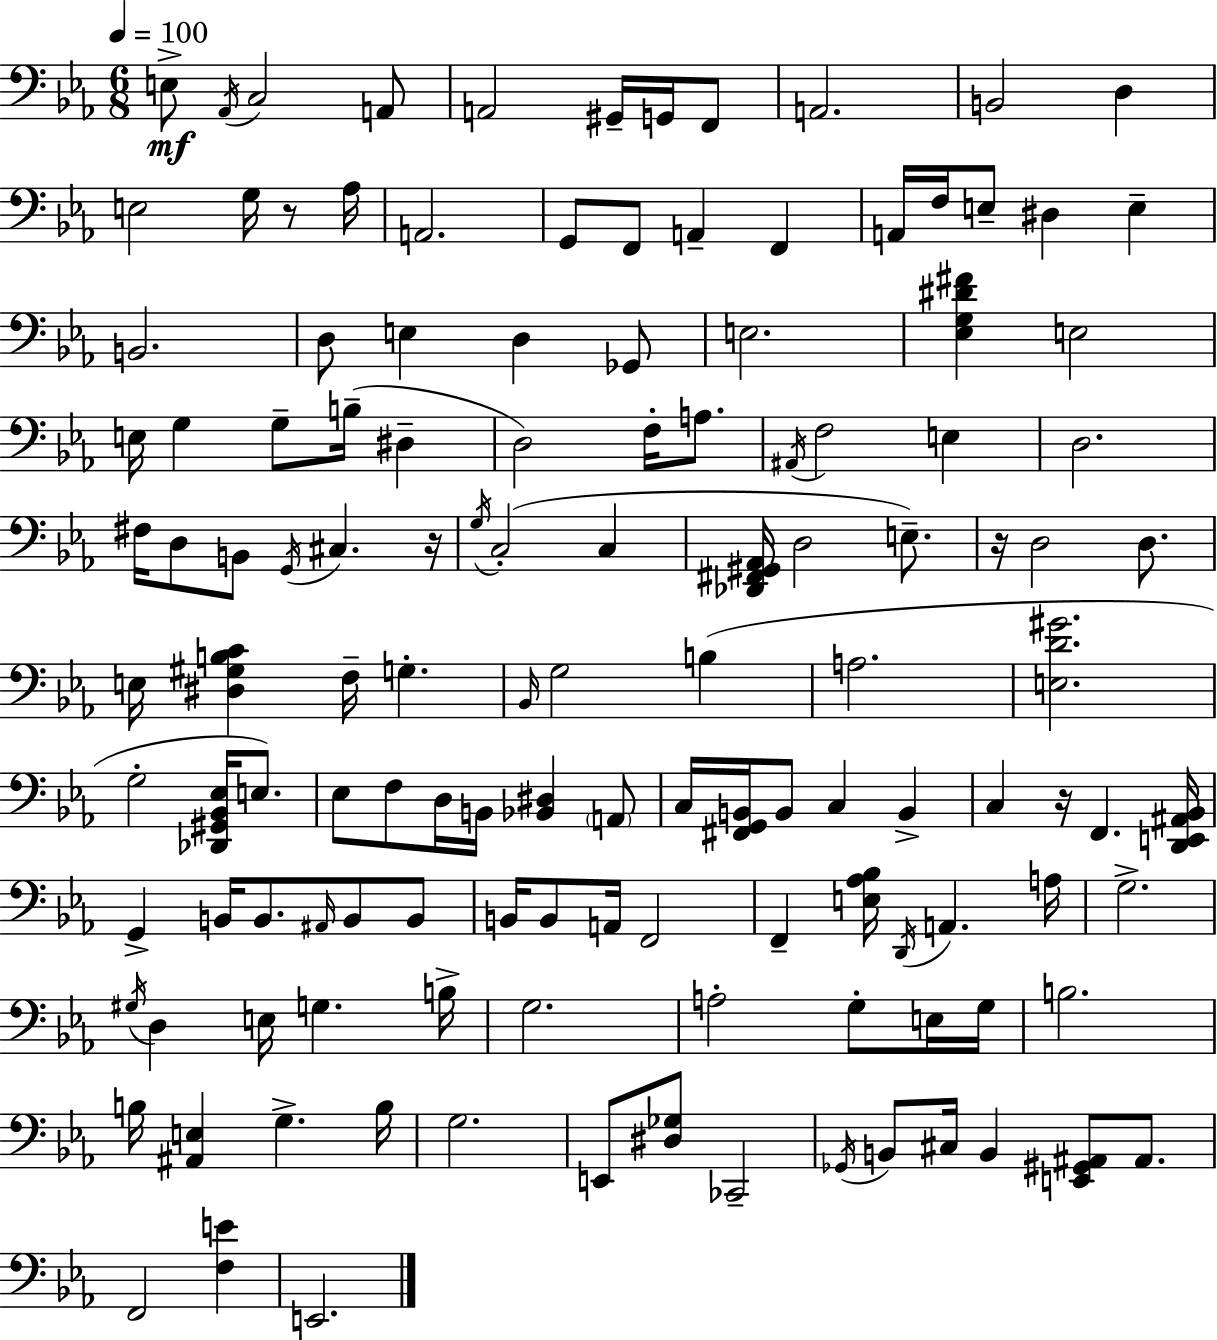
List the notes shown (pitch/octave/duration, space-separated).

E3/e {Ab2/s} C3/h A2/e A2/h G#2/s G2/s F2/e A2/h. B2/h D3/q E3/h G3/s R/e Ab3/s A2/h. G2/e F2/e A2/q F2/q A2/s F3/s E3/e D#3/q E3/q B2/h. D3/e E3/q D3/q Gb2/e E3/h. [Eb3,G3,D#4,F#4]/q E3/h E3/s G3/q G3/e B3/s D#3/q D3/h F3/s A3/e. {A#2/s} F3/h E3/q D3/h. F#3/s D3/e B2/e {G2/s} C#3/q. R/s {G3/s} C3/h C3/q [Db2,F#2,G#2,Ab2]/s D3/h E3/e. R/s D3/h D3/e. E3/s [D#3,G#3,B3,C4]/q F3/s G3/q. {Bb2/s} G3/h B3/q A3/h. [E3,D4,G#4]/h. G3/h [Db2,G#2,Bb2,Eb3]/s E3/e. Eb3/e F3/e D3/s B2/s [Bb2,D#3]/q A2/e C3/s [F#2,G2,B2]/s B2/e C3/q B2/q C3/q R/s F2/q. [D2,E2,A#2,Bb2]/s G2/q B2/s B2/e. {A#2/s} B2/e B2/e B2/s B2/e A2/s F2/h F2/q [E3,Ab3,Bb3]/s {D2/s} A2/q. A3/s G3/h. {G#3/s} D3/q E3/s G3/q. B3/s G3/h. A3/h G3/e E3/s G3/s B3/h. B3/s [A#2,E3]/q G3/q. B3/s G3/h. E2/e [D#3,Gb3]/e Cb2/h {Gb2/s} B2/e C#3/s B2/q [E2,G#2,A#2]/e A#2/e. F2/h [F3,E4]/q E2/h.